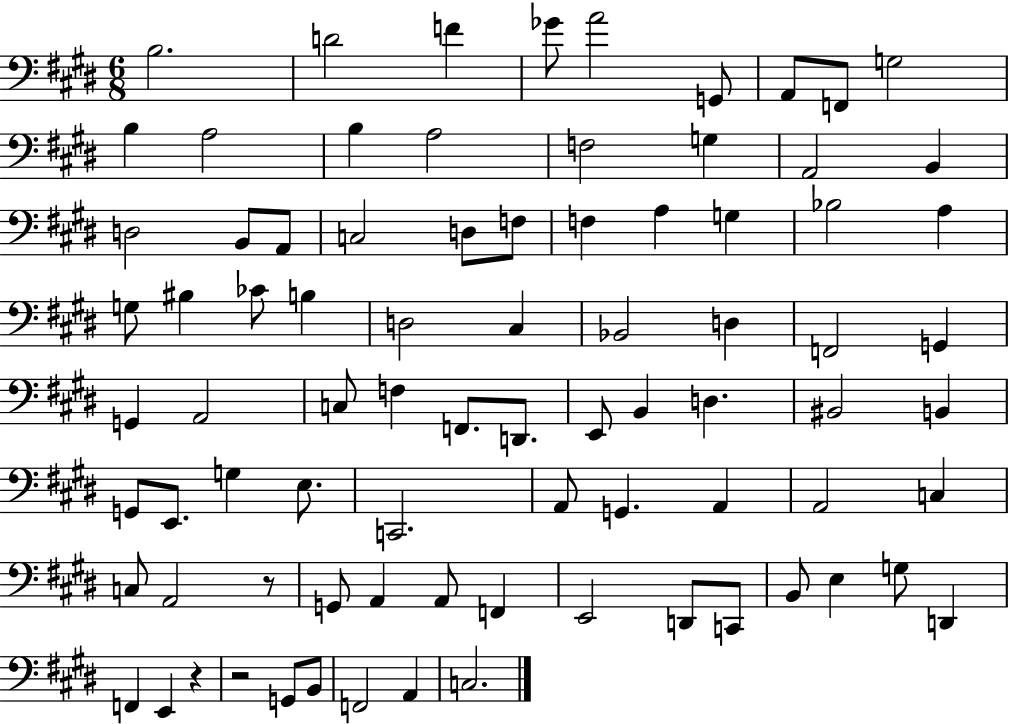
B3/h. D4/h F4/q Gb4/e A4/h G2/e A2/e F2/e G3/h B3/q A3/h B3/q A3/h F3/h G3/q A2/h B2/q D3/h B2/e A2/e C3/h D3/e F3/e F3/q A3/q G3/q Bb3/h A3/q G3/e B#3/q Cb4/e B3/q D3/h C#3/q Bb2/h D3/q F2/h G2/q G2/q A2/h C3/e F3/q F2/e. D2/e. E2/e B2/q D3/q. B#2/h B2/q G2/e E2/e. G3/q E3/e. C2/h. A2/e G2/q. A2/q A2/h C3/q C3/e A2/h R/e G2/e A2/q A2/e F2/q E2/h D2/e C2/e B2/e E3/q G3/e D2/q F2/q E2/q R/q R/h G2/e B2/e F2/h A2/q C3/h.